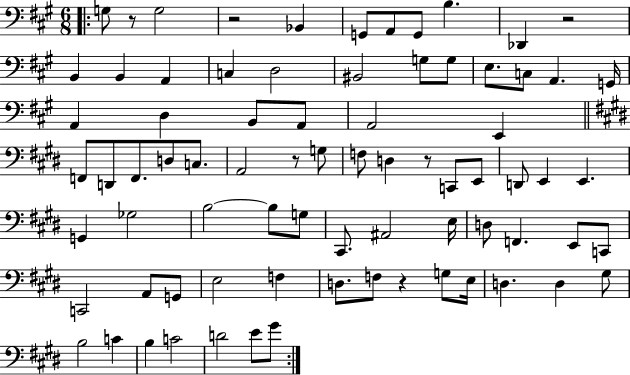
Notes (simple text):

G3/e R/e G3/h R/h Bb2/q G2/e A2/e G2/e B3/q. Db2/q R/h B2/q B2/q A2/q C3/q D3/h B#2/h G3/e G3/e E3/e. C3/e A2/q. G2/s A2/q D3/q B2/e A2/e A2/h E2/q F2/e D2/e F2/e. D3/e C3/e. A2/h R/e G3/e F3/e D3/q R/e C2/e E2/e D2/e E2/q E2/q. G2/q Gb3/h B3/h B3/e G3/e C#2/e. A#2/h E3/s D3/e F2/q. E2/e C2/e C2/h A2/e G2/e E3/h F3/q D3/e. F3/e R/q G3/e E3/s D3/q. D3/q G#3/e B3/h C4/q B3/q C4/h D4/h E4/e G#4/e